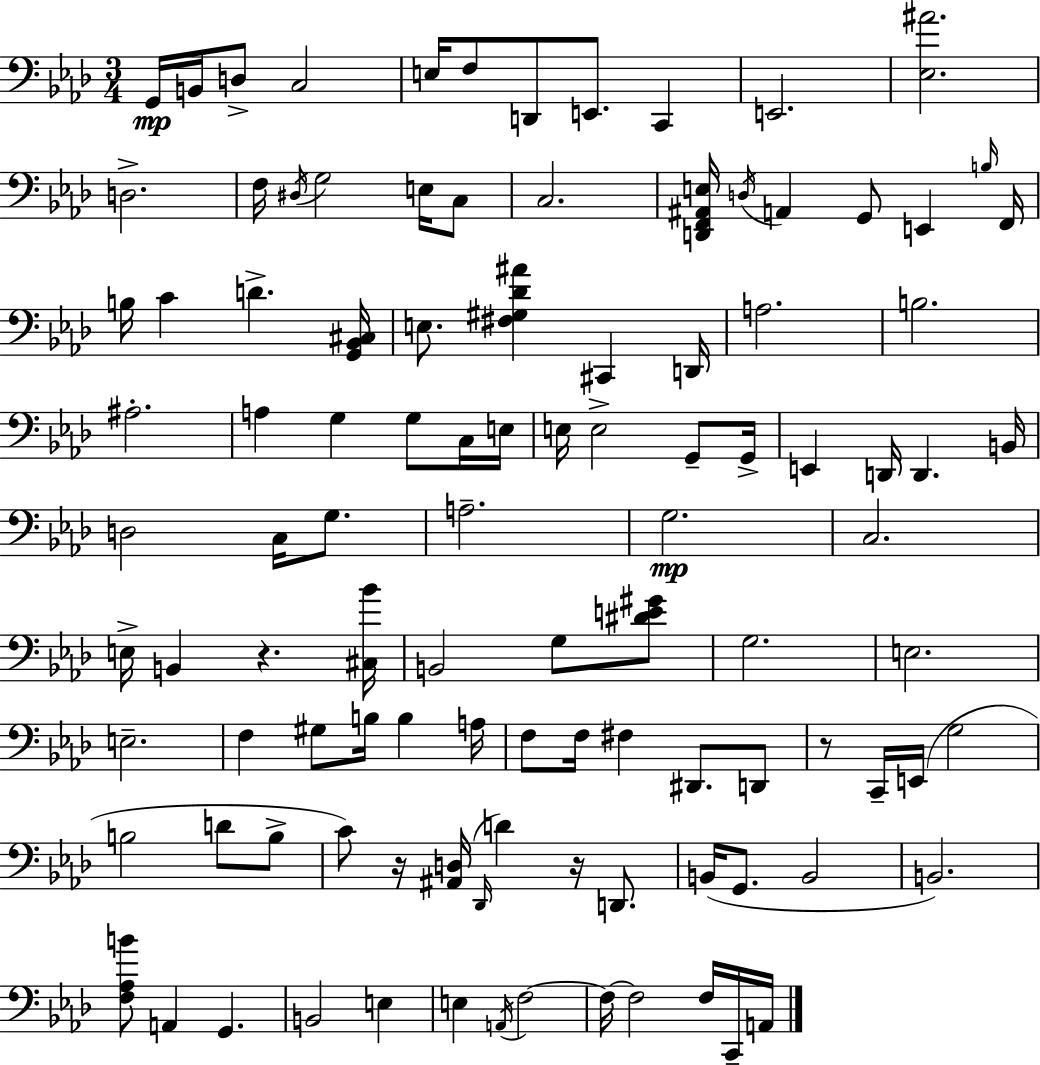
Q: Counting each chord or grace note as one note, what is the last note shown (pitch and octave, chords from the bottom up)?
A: A2